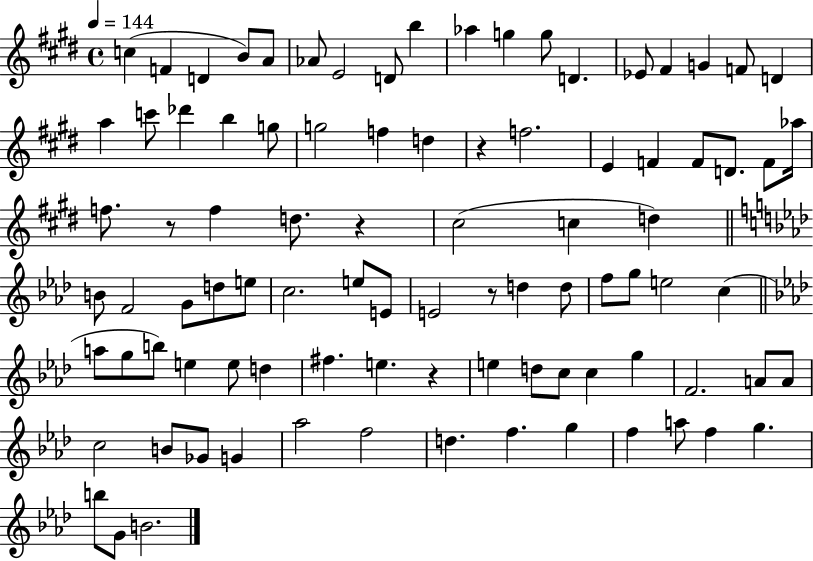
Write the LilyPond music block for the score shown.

{
  \clef treble
  \time 4/4
  \defaultTimeSignature
  \key e \major
  \tempo 4 = 144
  c''4( f'4 d'4 b'8) a'8 | aes'8 e'2 d'8 b''4 | aes''4 g''4 g''8 d'4. | ees'8 fis'4 g'4 f'8 d'4 | \break a''4 c'''8 des'''4 b''4 g''8 | g''2 f''4 d''4 | r4 f''2. | e'4 f'4 f'8 d'8. f'8 aes''16 | \break f''8. r8 f''4 d''8. r4 | cis''2( c''4 d''4) | \bar "||" \break \key aes \major b'8 f'2 g'8 d''8 e''8 | c''2. e''8 e'8 | e'2 r8 d''4 d''8 | f''8 g''8 e''2 c''4( | \break \bar "||" \break \key f \minor a''8 g''8 b''8) e''4 e''8 d''4 | fis''4. e''4. r4 | e''4 d''8 c''8 c''4 g''4 | f'2. a'8 a'8 | \break c''2 b'8 ges'8 g'4 | aes''2 f''2 | d''4. f''4. g''4 | f''4 a''8 f''4 g''4. | \break b''8 g'8 b'2. | \bar "|."
}